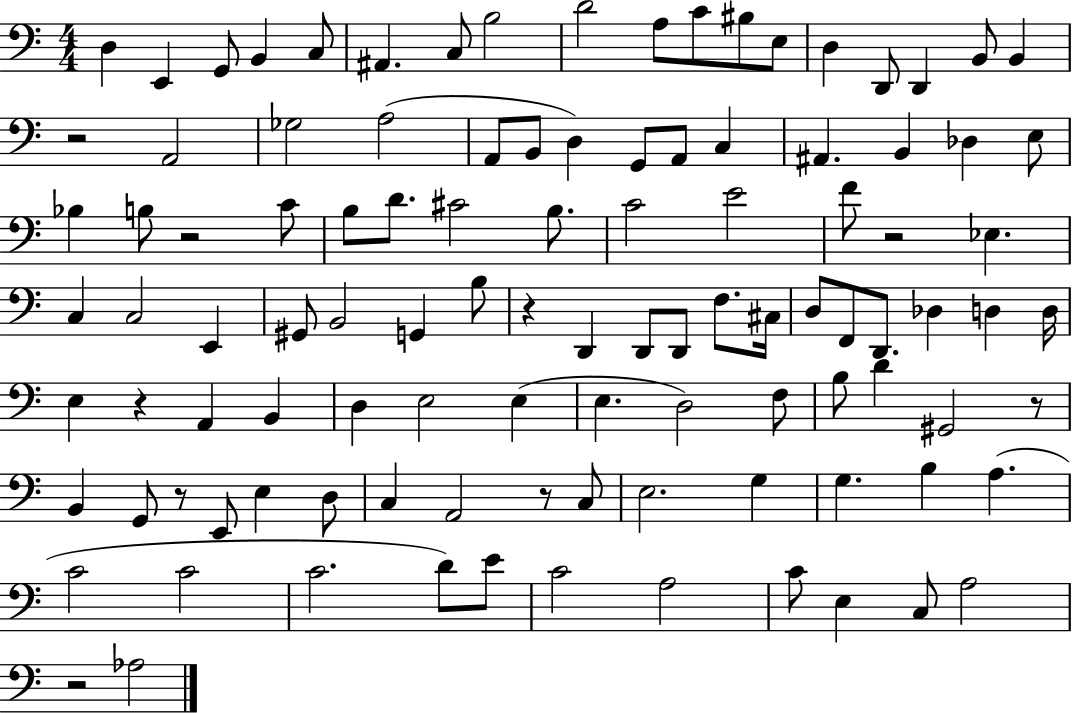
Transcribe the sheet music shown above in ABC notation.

X:1
T:
M:4/4
L:1/8
K:C clef=bass
D,2 E,,2 G,, B,,2 C, | ^A,,3 C, B,4 | D4 A, C ^B, E, | D,2 D,, D,,2 B,, B,,2 |
z4 A,,4 | _G,4 (A,4 | A,, B,, D,2) G,, A,, C,2 | ^A,,3 B,,2 _D,2 E, |
_B,2 =B, z4 C | B, D3/2 ^C4 B,3/2 | C4 E4 | F z4 _E,3 |
C,2 C,4 E,,2 | ^G,, B,,4 =G,,2 B, | z2 D,,2 D,, D,, F,3/2 ^C,/2 | D, F,, D,,3/2 _D,2 =D,2 =D,/2 |
E,2 z2 A,,2 B,,2 | D,2 E,4 (E,2 | E,3 D,4) F, | B, D2 ^G,,4 z |
B,,2 G,, z E,, E,2 D, | C,2 A,,4 z C, | E,6 G,2 | G,3 B,2 (A,3 |
C4 C4 | C6 D) E | C4 A,4 | C E,2 C, A,4 |
z4 _A,4 |]